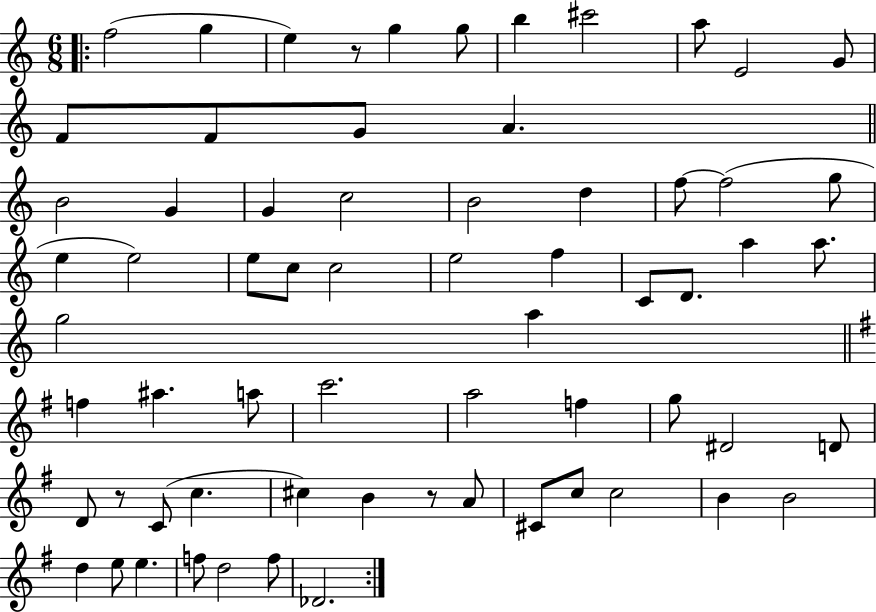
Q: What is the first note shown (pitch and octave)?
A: F5